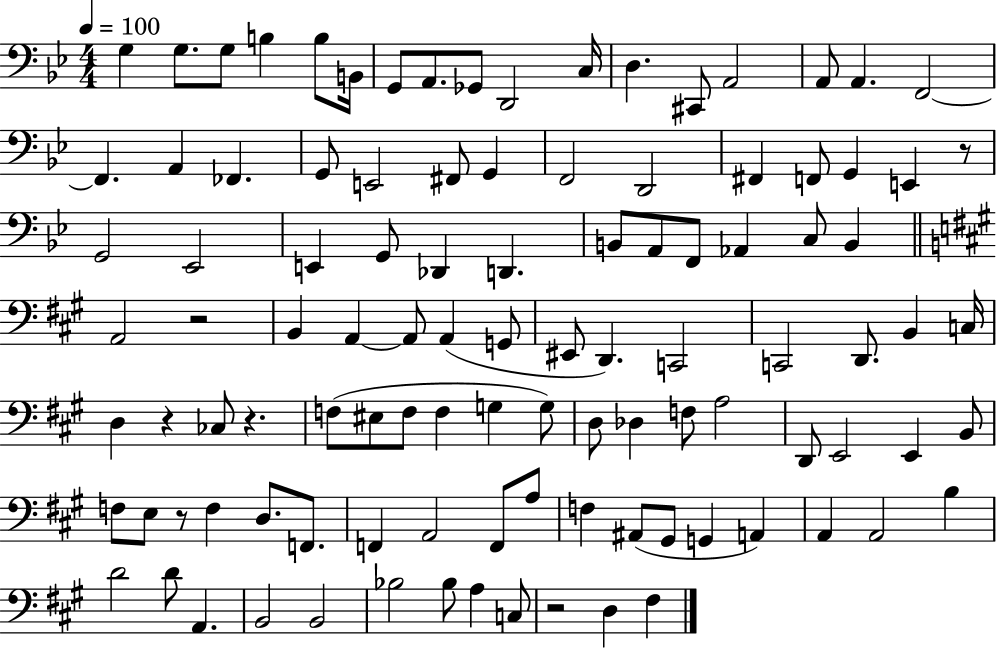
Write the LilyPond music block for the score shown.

{
  \clef bass
  \numericTimeSignature
  \time 4/4
  \key bes \major
  \tempo 4 = 100
  g4 g8. g8 b4 b8 b,16 | g,8 a,8. ges,8 d,2 c16 | d4. cis,8 a,2 | a,8 a,4. f,2~ | \break f,4. a,4 fes,4. | g,8 e,2 fis,8 g,4 | f,2 d,2 | fis,4 f,8 g,4 e,4 r8 | \break g,2 ees,2 | e,4 g,8 des,4 d,4. | b,8 a,8 f,8 aes,4 c8 b,4 | \bar "||" \break \key a \major a,2 r2 | b,4 a,4~ a,8 a,4( g,8 | eis,8 d,4.) c,2 | c,2 d,8. b,4 c16 | \break d4 r4 ces8 r4. | f8( eis8 f8 f4 g4 g8) | d8 des4 f8 a2 | d,8 e,2 e,4 b,8 | \break f8 e8 r8 f4 d8. f,8. | f,4 a,2 f,8 a8 | f4 ais,8( gis,8 g,4 a,4) | a,4 a,2 b4 | \break d'2 d'8 a,4. | b,2 b,2 | bes2 bes8 a4 c8 | r2 d4 fis4 | \break \bar "|."
}